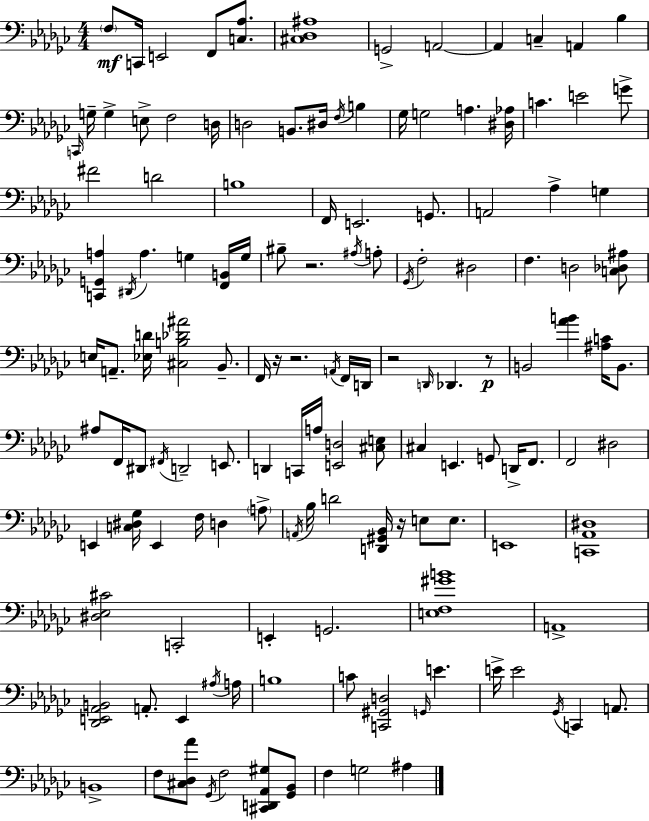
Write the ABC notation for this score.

X:1
T:
M:4/4
L:1/8
K:Ebm clef=bass
!mf!F, =C,,/2 =E,,4 F,, [=C,A,]3/2 | [^C,D,^A,]8 | !accent!=G,,4 =A,,4- | =A,,2 !tenuto!=C,2 =A,,2 B,2 |
{=C,,/2} !tenuto!=G,/2 !accent!=G,2 !accent!=E, F,4 =D,/2 | =D,4 =B,,3/2 ^D,/2 {/F,/2} =B,2 | G,/2 =G,4 =A,3 [^D,_A,]/2 | =C3 =E4 !accent!=G |
^F4 =D4 | =B,8 | F,,/2 =E,,6 =G,,3/2 | =A,,4 !accent!_A,2 =G,2 |
[=C,,=G,,=A,]2 {/^D,,/2} =A,3 =G,2 [F,,=B,,]/2 =G,/2 | !tenuto!^B, z6 {/^A,/2} .=A, | {/G,,/2} .F,4 ^D,4 | F,3 =D,4 [=C,_D,^A,] |
=E,/2 !tenuto!=A,,3/2 [_E,=D]/2 [^C,=B,_D^A]4 !tenuto!_B,,3/2 | F,,/2 z/2 z6 {/=A,,/2} F,,/2 =D,,/2 | z4 {=D,,/2} _D,,3 !p!z | =B,,4 [A=B]2 [^A,=C]/2 =B,,3/2 |
^A, F,,/2 ^D,, {/^F,,/2} !tenuto!=D,,4 =E,,3/2 | =D,,2 =C,,/2 =A,/2 [=E,,=D,]4 [^C,=E,] | ^C,2 =E,,3 =G,, !accent!=D,,/2 F,,3/2 | F,,4 ^D,4 |
=E,,2 [=C,^D,G,]/2 =E,,2 F,/2 =D,2 !accent!=A, | {/=A,,/2} B,/2 =D4 [=D,,^G,,B,,]/2 z/2 =E, =E,3/2 | =E,,8 | [=C,,A,,^D,]8 |
[^D,E,^C]4 .=C,,4 | .=E,,2 =G,,6 | [=E,F,^G=B]8 | !accent!=A,,8 |
[D,,=E,,A,,=B,,]4 .=A,,3/2 =E,,2 {/^A,/2} =A,/2 | =B,8 | =C [=C,,^G,,=D,]4 {=G,,/2} =E3 | !accent!=E/2 =E4 {/G,,/2} =C,,2 =A,,3/2 |
!accent!=B,,8 | F, [^C,D,A] {/G,,/2} F,4 [^C,,=D,,A,,^G,] [_G,,B,,] | F,2 =G,4 ^A,2 |]